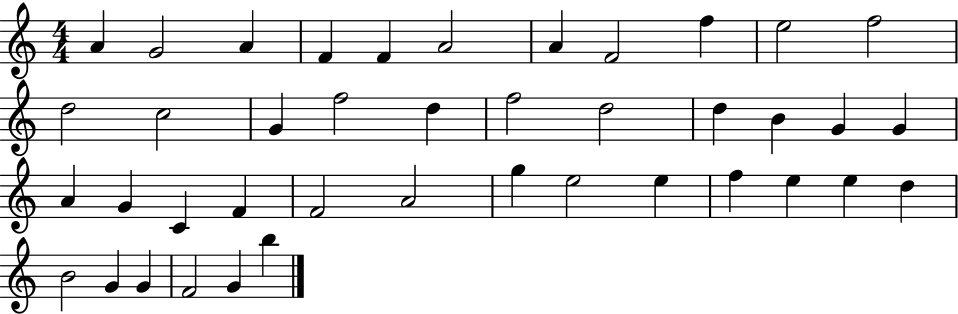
{
  \clef treble
  \numericTimeSignature
  \time 4/4
  \key c \major
  a'4 g'2 a'4 | f'4 f'4 a'2 | a'4 f'2 f''4 | e''2 f''2 | \break d''2 c''2 | g'4 f''2 d''4 | f''2 d''2 | d''4 b'4 g'4 g'4 | \break a'4 g'4 c'4 f'4 | f'2 a'2 | g''4 e''2 e''4 | f''4 e''4 e''4 d''4 | \break b'2 g'4 g'4 | f'2 g'4 b''4 | \bar "|."
}